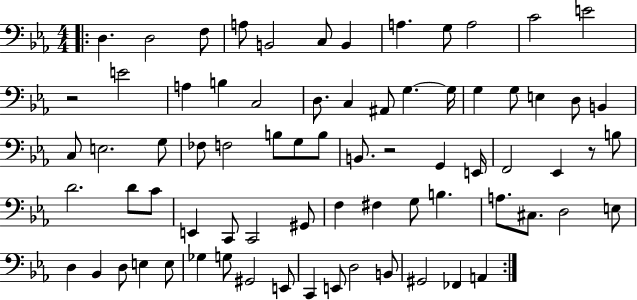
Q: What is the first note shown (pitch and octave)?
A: D3